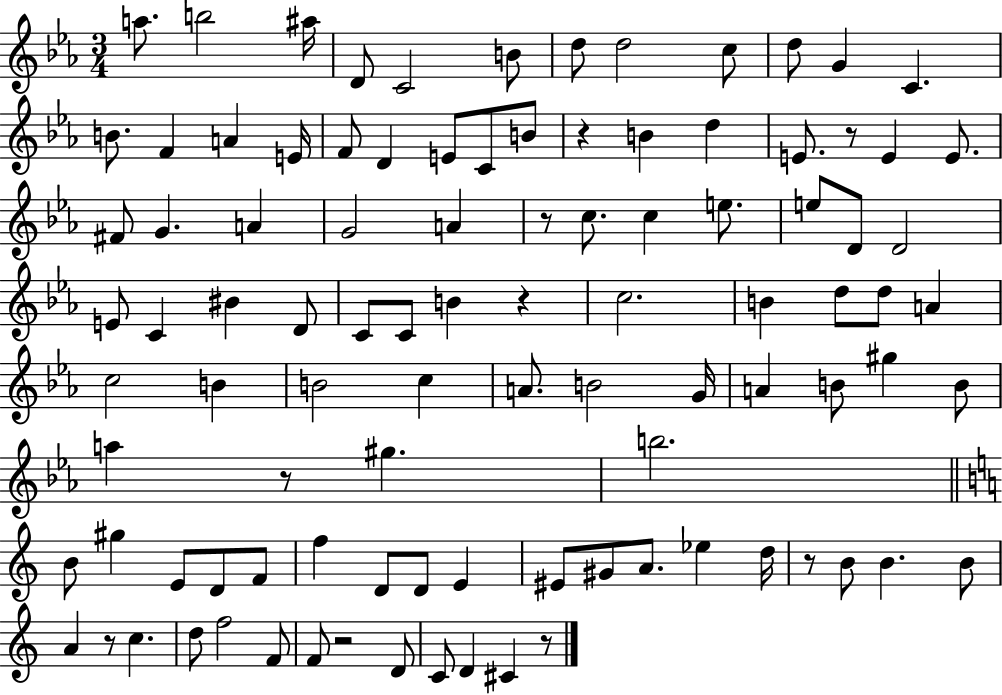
A5/e. B5/h A#5/s D4/e C4/h B4/e D5/e D5/h C5/e D5/e G4/q C4/q. B4/e. F4/q A4/q E4/s F4/e D4/q E4/e C4/e B4/e R/q B4/q D5/q E4/e. R/e E4/q E4/e. F#4/e G4/q. A4/q G4/h A4/q R/e C5/e. C5/q E5/e. E5/e D4/e D4/h E4/e C4/q B#4/q D4/e C4/e C4/e B4/q R/q C5/h. B4/q D5/e D5/e A4/q C5/h B4/q B4/h C5/q A4/e. B4/h G4/s A4/q B4/e G#5/q B4/e A5/q R/e G#5/q. B5/h. B4/e G#5/q E4/e D4/e F4/e F5/q D4/e D4/e E4/q E#4/e G#4/e A4/e. Eb5/q D5/s R/e B4/e B4/q. B4/e A4/q R/e C5/q. D5/e F5/h F4/e F4/e R/h D4/e C4/e D4/q C#4/q R/e